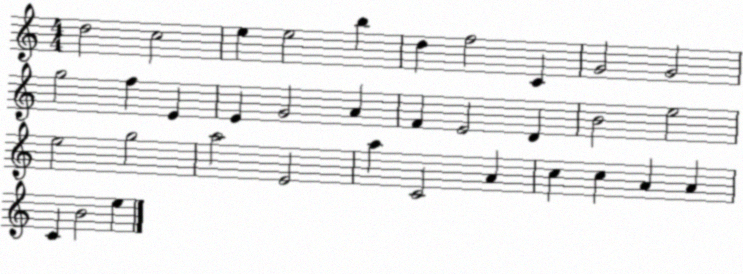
X:1
T:
M:4/4
L:1/8
K:C
d4 c4 | e2 e4 b2 | d2 f4 C2 | G4 G4 |
g4 f2 E2 | E2 G4 A2 | F2 E4 D2 | B4 e4 |
e4 g4 | a4 E4 | a2 C4 A2 | c2 c2 A2 A2 |
C2 B4 e2 |]